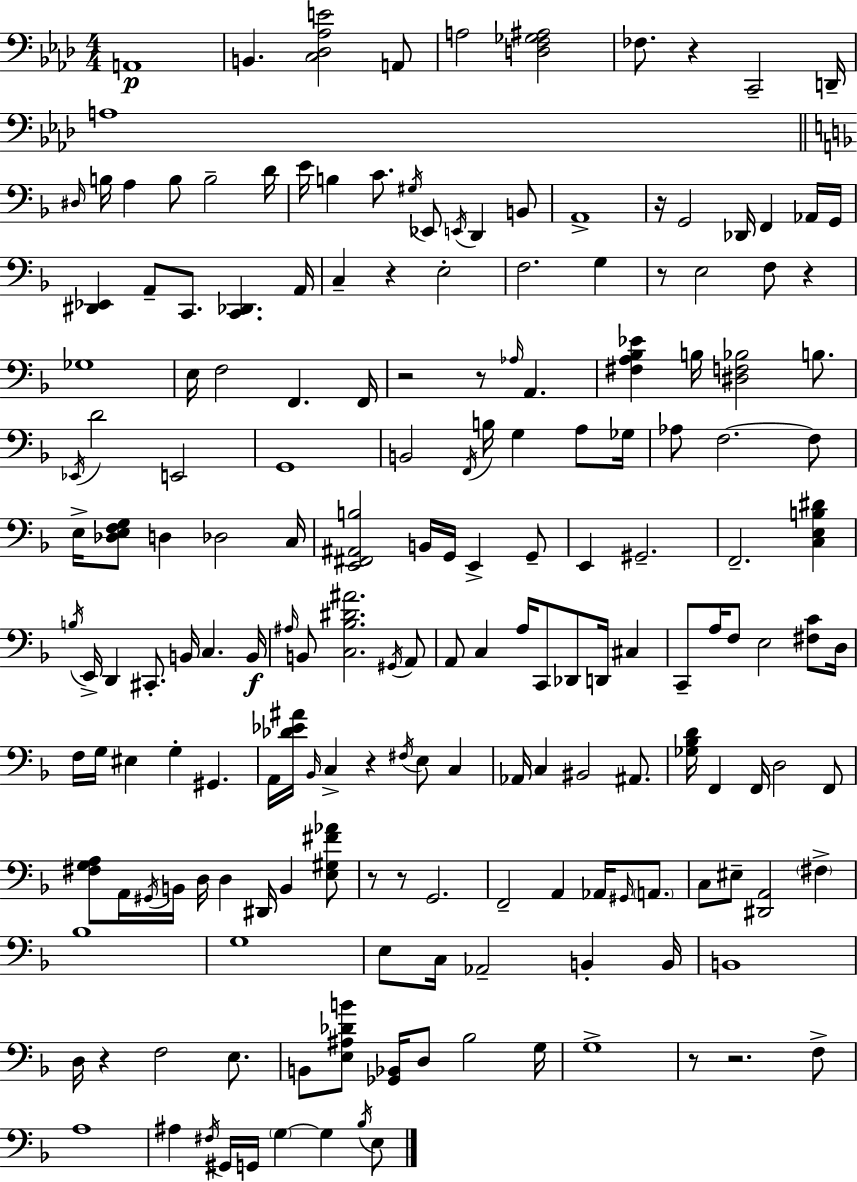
{
  \clef bass
  \numericTimeSignature
  \time 4/4
  \key f \minor
  a,1\p | b,4. <c des aes e'>2 a,8 | a2 <d f ges ais>2 | fes8. r4 c,2-- d,16-- | \break a1 | \bar "||" \break \key d \minor \grace { dis16 } b16 a4 b8 b2-- d'16 | e'16 b4 c'8. \acciaccatura { gis16 } ees,8 \acciaccatura { e,16 } d,4 b,8 | a,1-> | r16 g,2 des,16 f,4 aes,16 g,16 | \break <dis, ees,>4 a,8-- c,8. <c, des,>4. a,16 | c4-- r4 e2-. | f2. g4 | r8 e2 f8 r4 | \break ges1 | e16 f2 f,4. f,16 | r2 r8 \grace { aes16 } a,4. | <fis a bes ees'>4 b16 <dis f bes>2 b8. | \break \acciaccatura { ees,16 } d'2 e,2 | g,1 | b,2 \acciaccatura { f,16 } b16 g4 a8 ges16 | aes8 f2.~ f8 | \break e16-> <des e f g>8 d4 des2 c16 | <e, fis, ais, b>2 b,16 g,16 e,4-> g,8-- | e,4 gis,2.-- | f,2.-- <c e b dis'>4 | \break \acciaccatura { b16 } e,16-> d,4 cis,8.-. b,16 c4. b,16\f | \grace { ais16 } b,8 <c bes dis' ais'>2. \acciaccatura { gis,16 } a,8 | a,8 c4 a16 c,8 des,8 d,16 cis4 | c,8-- a16 f8 e2 <fis c'>8 d16 | \break f16 g16 eis4 g4-. gis,4. | a,16 <des' ees' ais'>16 \grace { bes,16 } c4-> r4 \acciaccatura { fis16 } e8 c4 | aes,16 c4 bis,2 ais,8. | <ges bes d'>16 f,4 f,16 d2 f,8 | \break <fis g a>8 a,16 \acciaccatura { gis,16 } b,16 d16 d4 dis,16 b,4 <e gis fis' aes'>8 | r8 r8 g,2. | f,2-- a,4 aes,16 \grace { gis,16 } \parenthesize a,8. | c8 eis8-- <dis, a,>2 \parenthesize fis4-> | \break bes1 | g1 | e8 c16 aes,2-- b,4-. b,16 | b,1 | \break d16 r4 f2 e8. | b,8 <e ais des' b'>8 <ges, bes,>16 d8 bes2 g16 | g1-> | r8 r2. f8-> | \break a1 | ais4 \acciaccatura { fis16 } gis,16 g,16 \parenthesize g4~ g4 \acciaccatura { bes16 } e8 | \bar "|."
}